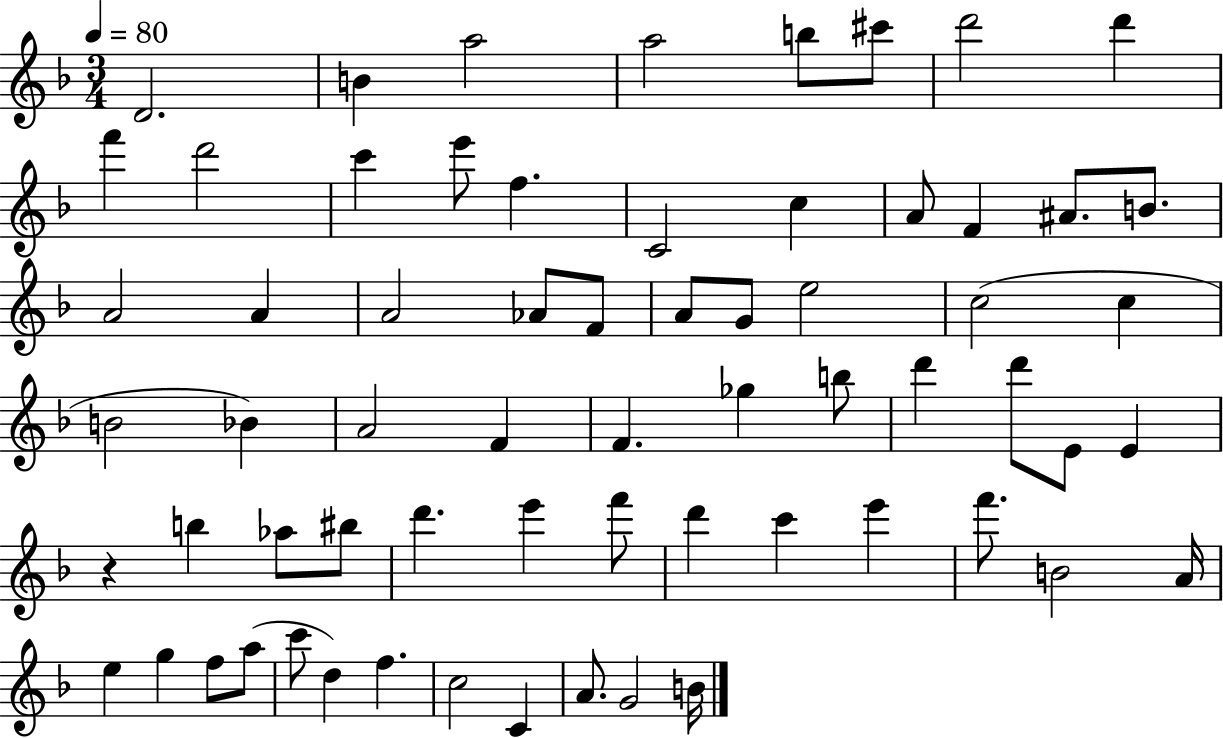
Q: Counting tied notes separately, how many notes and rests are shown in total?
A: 65